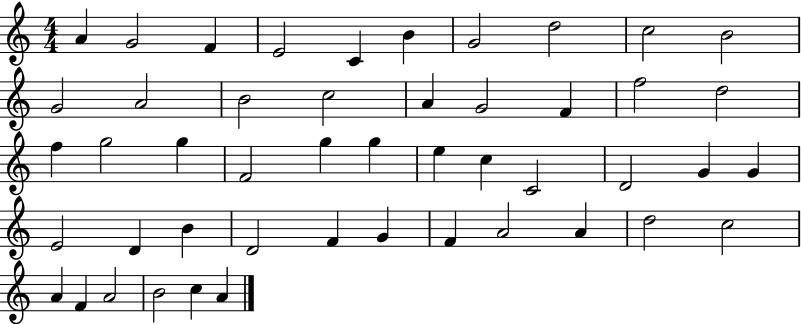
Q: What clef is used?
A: treble